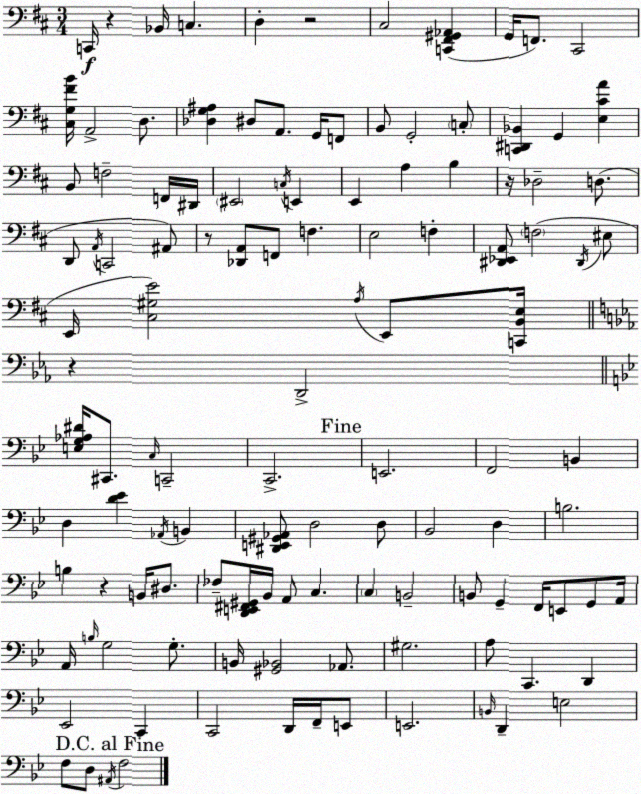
X:1
T:
M:3/4
L:1/8
K:D clef=bass
!f!=C,,/2 z2 _B,,/2 =C,3 | .D,2 z4 | C,4 ([=C,,F,,^G,,_A,,]2 | G,,/2 =F,,3/2) C,,4 |
[C,G,FB]/2 !accent!A,,4 D,3/2 | [_D,G,^A,]2 ^D, =A,,3/2 G,,/2 =F,, | B,, .G,,4 .=C, | [=C,,^D,,_B,,]2 G,,2 [E,^CA]2 |
B,, !tenuto!=F,4 =F,,/2 ^D,,/2 | ^E,,4 {/=C,/2} =E,,2 | E,,2 A,2 B,2 | z/2 !tenuto!_D,4 (=D,3/2 |
D,, {/A,,/2} =C,,4 ^A,,) | z [_D,,A,,] =F,, =F,3 | E,4 .=F,2 | [^D,,_E,,A,,] (=F,4 {/^D,,/2} ^E, |
E,,/2 [C,^G,E]4) {/A,/2} E,, [=C,,B,,E,]/2 ||
K:Eb clef=bass
z2 !accent!D,,4 ||
K:Gm clef=bass
[=E,G,_A,^D]/2 ^C,,3/2 {=C,/2} !tenuto!=C,,4 | !accent!C,,6 "^Fine"| =E,,6 | F,,4 =B,,2 |
D,2 [DE]2 {/_A,,/2} =B,,2 | [^D,,=E,,^G,,_A,,] =D,4 =D, | B,,4 D,2 | =B,6 |
=B,2 z2 =B,,/2 ^D,3/2 | !tenuto!_F, [D,,=E,,^F,,^G,,]/2 B,,/2 A,, C,3 | C,2 !tenuto!=B,,4 | =B,, !tenuto!G,,2 F,,/2 =E,, G,, A,,/2 |
A,,/2 {=B,/2} G,4 .G,3/2 | =B,,/2 [^G,,_B,,]4 _A,,3/2 | ^G,6 | A, C,,3 D,,2 |
E,,4 C,,2 | C,,4 D,,/2 !tenuto!F,,/2 =E,, | =E,,6 | {=B,,/2} !tenuto!D,,2 =E,4 |
F, D, {/^A,,/2} F,4 "^D.C. al Fine"|]